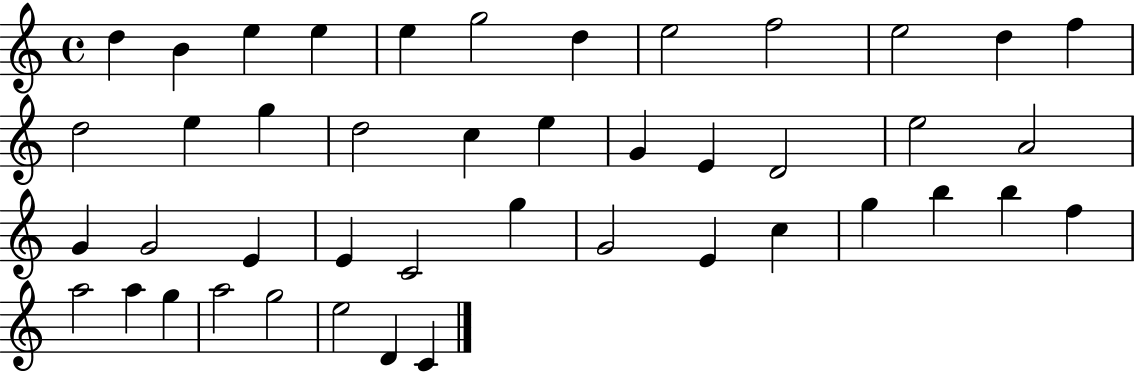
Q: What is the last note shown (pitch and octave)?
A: C4